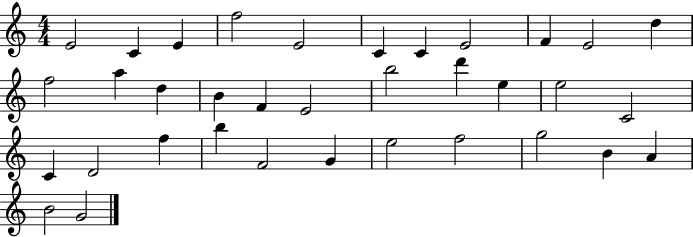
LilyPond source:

{
  \clef treble
  \numericTimeSignature
  \time 4/4
  \key c \major
  e'2 c'4 e'4 | f''2 e'2 | c'4 c'4 e'2 | f'4 e'2 d''4 | \break f''2 a''4 d''4 | b'4 f'4 e'2 | b''2 d'''4 e''4 | e''2 c'2 | \break c'4 d'2 f''4 | b''4 f'2 g'4 | e''2 f''2 | g''2 b'4 a'4 | \break b'2 g'2 | \bar "|."
}